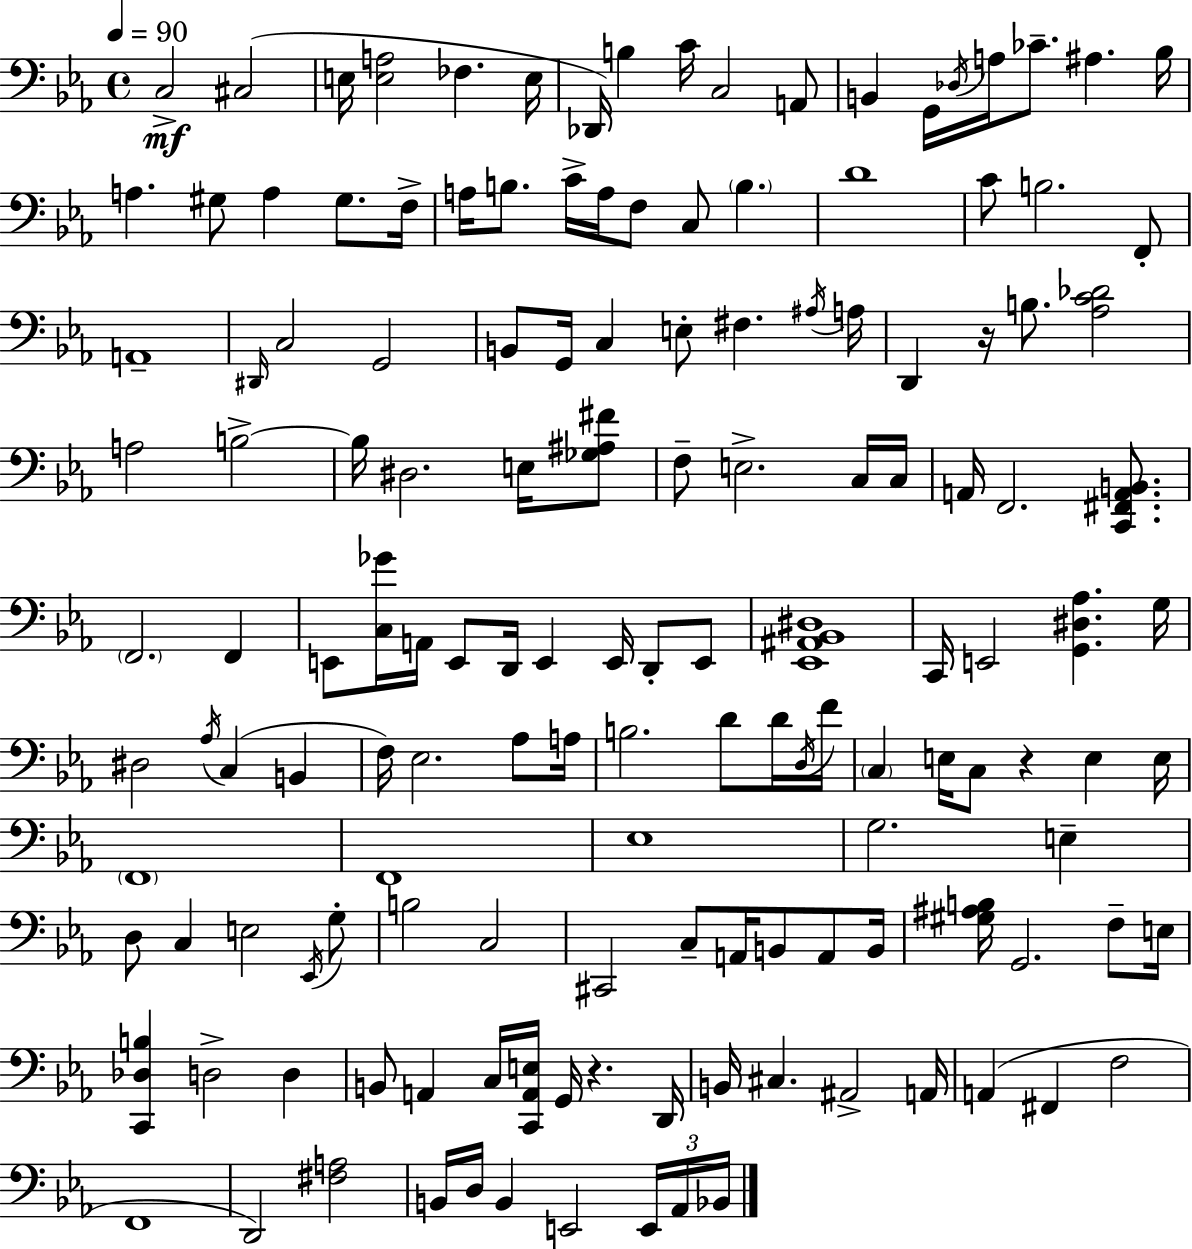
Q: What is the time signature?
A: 4/4